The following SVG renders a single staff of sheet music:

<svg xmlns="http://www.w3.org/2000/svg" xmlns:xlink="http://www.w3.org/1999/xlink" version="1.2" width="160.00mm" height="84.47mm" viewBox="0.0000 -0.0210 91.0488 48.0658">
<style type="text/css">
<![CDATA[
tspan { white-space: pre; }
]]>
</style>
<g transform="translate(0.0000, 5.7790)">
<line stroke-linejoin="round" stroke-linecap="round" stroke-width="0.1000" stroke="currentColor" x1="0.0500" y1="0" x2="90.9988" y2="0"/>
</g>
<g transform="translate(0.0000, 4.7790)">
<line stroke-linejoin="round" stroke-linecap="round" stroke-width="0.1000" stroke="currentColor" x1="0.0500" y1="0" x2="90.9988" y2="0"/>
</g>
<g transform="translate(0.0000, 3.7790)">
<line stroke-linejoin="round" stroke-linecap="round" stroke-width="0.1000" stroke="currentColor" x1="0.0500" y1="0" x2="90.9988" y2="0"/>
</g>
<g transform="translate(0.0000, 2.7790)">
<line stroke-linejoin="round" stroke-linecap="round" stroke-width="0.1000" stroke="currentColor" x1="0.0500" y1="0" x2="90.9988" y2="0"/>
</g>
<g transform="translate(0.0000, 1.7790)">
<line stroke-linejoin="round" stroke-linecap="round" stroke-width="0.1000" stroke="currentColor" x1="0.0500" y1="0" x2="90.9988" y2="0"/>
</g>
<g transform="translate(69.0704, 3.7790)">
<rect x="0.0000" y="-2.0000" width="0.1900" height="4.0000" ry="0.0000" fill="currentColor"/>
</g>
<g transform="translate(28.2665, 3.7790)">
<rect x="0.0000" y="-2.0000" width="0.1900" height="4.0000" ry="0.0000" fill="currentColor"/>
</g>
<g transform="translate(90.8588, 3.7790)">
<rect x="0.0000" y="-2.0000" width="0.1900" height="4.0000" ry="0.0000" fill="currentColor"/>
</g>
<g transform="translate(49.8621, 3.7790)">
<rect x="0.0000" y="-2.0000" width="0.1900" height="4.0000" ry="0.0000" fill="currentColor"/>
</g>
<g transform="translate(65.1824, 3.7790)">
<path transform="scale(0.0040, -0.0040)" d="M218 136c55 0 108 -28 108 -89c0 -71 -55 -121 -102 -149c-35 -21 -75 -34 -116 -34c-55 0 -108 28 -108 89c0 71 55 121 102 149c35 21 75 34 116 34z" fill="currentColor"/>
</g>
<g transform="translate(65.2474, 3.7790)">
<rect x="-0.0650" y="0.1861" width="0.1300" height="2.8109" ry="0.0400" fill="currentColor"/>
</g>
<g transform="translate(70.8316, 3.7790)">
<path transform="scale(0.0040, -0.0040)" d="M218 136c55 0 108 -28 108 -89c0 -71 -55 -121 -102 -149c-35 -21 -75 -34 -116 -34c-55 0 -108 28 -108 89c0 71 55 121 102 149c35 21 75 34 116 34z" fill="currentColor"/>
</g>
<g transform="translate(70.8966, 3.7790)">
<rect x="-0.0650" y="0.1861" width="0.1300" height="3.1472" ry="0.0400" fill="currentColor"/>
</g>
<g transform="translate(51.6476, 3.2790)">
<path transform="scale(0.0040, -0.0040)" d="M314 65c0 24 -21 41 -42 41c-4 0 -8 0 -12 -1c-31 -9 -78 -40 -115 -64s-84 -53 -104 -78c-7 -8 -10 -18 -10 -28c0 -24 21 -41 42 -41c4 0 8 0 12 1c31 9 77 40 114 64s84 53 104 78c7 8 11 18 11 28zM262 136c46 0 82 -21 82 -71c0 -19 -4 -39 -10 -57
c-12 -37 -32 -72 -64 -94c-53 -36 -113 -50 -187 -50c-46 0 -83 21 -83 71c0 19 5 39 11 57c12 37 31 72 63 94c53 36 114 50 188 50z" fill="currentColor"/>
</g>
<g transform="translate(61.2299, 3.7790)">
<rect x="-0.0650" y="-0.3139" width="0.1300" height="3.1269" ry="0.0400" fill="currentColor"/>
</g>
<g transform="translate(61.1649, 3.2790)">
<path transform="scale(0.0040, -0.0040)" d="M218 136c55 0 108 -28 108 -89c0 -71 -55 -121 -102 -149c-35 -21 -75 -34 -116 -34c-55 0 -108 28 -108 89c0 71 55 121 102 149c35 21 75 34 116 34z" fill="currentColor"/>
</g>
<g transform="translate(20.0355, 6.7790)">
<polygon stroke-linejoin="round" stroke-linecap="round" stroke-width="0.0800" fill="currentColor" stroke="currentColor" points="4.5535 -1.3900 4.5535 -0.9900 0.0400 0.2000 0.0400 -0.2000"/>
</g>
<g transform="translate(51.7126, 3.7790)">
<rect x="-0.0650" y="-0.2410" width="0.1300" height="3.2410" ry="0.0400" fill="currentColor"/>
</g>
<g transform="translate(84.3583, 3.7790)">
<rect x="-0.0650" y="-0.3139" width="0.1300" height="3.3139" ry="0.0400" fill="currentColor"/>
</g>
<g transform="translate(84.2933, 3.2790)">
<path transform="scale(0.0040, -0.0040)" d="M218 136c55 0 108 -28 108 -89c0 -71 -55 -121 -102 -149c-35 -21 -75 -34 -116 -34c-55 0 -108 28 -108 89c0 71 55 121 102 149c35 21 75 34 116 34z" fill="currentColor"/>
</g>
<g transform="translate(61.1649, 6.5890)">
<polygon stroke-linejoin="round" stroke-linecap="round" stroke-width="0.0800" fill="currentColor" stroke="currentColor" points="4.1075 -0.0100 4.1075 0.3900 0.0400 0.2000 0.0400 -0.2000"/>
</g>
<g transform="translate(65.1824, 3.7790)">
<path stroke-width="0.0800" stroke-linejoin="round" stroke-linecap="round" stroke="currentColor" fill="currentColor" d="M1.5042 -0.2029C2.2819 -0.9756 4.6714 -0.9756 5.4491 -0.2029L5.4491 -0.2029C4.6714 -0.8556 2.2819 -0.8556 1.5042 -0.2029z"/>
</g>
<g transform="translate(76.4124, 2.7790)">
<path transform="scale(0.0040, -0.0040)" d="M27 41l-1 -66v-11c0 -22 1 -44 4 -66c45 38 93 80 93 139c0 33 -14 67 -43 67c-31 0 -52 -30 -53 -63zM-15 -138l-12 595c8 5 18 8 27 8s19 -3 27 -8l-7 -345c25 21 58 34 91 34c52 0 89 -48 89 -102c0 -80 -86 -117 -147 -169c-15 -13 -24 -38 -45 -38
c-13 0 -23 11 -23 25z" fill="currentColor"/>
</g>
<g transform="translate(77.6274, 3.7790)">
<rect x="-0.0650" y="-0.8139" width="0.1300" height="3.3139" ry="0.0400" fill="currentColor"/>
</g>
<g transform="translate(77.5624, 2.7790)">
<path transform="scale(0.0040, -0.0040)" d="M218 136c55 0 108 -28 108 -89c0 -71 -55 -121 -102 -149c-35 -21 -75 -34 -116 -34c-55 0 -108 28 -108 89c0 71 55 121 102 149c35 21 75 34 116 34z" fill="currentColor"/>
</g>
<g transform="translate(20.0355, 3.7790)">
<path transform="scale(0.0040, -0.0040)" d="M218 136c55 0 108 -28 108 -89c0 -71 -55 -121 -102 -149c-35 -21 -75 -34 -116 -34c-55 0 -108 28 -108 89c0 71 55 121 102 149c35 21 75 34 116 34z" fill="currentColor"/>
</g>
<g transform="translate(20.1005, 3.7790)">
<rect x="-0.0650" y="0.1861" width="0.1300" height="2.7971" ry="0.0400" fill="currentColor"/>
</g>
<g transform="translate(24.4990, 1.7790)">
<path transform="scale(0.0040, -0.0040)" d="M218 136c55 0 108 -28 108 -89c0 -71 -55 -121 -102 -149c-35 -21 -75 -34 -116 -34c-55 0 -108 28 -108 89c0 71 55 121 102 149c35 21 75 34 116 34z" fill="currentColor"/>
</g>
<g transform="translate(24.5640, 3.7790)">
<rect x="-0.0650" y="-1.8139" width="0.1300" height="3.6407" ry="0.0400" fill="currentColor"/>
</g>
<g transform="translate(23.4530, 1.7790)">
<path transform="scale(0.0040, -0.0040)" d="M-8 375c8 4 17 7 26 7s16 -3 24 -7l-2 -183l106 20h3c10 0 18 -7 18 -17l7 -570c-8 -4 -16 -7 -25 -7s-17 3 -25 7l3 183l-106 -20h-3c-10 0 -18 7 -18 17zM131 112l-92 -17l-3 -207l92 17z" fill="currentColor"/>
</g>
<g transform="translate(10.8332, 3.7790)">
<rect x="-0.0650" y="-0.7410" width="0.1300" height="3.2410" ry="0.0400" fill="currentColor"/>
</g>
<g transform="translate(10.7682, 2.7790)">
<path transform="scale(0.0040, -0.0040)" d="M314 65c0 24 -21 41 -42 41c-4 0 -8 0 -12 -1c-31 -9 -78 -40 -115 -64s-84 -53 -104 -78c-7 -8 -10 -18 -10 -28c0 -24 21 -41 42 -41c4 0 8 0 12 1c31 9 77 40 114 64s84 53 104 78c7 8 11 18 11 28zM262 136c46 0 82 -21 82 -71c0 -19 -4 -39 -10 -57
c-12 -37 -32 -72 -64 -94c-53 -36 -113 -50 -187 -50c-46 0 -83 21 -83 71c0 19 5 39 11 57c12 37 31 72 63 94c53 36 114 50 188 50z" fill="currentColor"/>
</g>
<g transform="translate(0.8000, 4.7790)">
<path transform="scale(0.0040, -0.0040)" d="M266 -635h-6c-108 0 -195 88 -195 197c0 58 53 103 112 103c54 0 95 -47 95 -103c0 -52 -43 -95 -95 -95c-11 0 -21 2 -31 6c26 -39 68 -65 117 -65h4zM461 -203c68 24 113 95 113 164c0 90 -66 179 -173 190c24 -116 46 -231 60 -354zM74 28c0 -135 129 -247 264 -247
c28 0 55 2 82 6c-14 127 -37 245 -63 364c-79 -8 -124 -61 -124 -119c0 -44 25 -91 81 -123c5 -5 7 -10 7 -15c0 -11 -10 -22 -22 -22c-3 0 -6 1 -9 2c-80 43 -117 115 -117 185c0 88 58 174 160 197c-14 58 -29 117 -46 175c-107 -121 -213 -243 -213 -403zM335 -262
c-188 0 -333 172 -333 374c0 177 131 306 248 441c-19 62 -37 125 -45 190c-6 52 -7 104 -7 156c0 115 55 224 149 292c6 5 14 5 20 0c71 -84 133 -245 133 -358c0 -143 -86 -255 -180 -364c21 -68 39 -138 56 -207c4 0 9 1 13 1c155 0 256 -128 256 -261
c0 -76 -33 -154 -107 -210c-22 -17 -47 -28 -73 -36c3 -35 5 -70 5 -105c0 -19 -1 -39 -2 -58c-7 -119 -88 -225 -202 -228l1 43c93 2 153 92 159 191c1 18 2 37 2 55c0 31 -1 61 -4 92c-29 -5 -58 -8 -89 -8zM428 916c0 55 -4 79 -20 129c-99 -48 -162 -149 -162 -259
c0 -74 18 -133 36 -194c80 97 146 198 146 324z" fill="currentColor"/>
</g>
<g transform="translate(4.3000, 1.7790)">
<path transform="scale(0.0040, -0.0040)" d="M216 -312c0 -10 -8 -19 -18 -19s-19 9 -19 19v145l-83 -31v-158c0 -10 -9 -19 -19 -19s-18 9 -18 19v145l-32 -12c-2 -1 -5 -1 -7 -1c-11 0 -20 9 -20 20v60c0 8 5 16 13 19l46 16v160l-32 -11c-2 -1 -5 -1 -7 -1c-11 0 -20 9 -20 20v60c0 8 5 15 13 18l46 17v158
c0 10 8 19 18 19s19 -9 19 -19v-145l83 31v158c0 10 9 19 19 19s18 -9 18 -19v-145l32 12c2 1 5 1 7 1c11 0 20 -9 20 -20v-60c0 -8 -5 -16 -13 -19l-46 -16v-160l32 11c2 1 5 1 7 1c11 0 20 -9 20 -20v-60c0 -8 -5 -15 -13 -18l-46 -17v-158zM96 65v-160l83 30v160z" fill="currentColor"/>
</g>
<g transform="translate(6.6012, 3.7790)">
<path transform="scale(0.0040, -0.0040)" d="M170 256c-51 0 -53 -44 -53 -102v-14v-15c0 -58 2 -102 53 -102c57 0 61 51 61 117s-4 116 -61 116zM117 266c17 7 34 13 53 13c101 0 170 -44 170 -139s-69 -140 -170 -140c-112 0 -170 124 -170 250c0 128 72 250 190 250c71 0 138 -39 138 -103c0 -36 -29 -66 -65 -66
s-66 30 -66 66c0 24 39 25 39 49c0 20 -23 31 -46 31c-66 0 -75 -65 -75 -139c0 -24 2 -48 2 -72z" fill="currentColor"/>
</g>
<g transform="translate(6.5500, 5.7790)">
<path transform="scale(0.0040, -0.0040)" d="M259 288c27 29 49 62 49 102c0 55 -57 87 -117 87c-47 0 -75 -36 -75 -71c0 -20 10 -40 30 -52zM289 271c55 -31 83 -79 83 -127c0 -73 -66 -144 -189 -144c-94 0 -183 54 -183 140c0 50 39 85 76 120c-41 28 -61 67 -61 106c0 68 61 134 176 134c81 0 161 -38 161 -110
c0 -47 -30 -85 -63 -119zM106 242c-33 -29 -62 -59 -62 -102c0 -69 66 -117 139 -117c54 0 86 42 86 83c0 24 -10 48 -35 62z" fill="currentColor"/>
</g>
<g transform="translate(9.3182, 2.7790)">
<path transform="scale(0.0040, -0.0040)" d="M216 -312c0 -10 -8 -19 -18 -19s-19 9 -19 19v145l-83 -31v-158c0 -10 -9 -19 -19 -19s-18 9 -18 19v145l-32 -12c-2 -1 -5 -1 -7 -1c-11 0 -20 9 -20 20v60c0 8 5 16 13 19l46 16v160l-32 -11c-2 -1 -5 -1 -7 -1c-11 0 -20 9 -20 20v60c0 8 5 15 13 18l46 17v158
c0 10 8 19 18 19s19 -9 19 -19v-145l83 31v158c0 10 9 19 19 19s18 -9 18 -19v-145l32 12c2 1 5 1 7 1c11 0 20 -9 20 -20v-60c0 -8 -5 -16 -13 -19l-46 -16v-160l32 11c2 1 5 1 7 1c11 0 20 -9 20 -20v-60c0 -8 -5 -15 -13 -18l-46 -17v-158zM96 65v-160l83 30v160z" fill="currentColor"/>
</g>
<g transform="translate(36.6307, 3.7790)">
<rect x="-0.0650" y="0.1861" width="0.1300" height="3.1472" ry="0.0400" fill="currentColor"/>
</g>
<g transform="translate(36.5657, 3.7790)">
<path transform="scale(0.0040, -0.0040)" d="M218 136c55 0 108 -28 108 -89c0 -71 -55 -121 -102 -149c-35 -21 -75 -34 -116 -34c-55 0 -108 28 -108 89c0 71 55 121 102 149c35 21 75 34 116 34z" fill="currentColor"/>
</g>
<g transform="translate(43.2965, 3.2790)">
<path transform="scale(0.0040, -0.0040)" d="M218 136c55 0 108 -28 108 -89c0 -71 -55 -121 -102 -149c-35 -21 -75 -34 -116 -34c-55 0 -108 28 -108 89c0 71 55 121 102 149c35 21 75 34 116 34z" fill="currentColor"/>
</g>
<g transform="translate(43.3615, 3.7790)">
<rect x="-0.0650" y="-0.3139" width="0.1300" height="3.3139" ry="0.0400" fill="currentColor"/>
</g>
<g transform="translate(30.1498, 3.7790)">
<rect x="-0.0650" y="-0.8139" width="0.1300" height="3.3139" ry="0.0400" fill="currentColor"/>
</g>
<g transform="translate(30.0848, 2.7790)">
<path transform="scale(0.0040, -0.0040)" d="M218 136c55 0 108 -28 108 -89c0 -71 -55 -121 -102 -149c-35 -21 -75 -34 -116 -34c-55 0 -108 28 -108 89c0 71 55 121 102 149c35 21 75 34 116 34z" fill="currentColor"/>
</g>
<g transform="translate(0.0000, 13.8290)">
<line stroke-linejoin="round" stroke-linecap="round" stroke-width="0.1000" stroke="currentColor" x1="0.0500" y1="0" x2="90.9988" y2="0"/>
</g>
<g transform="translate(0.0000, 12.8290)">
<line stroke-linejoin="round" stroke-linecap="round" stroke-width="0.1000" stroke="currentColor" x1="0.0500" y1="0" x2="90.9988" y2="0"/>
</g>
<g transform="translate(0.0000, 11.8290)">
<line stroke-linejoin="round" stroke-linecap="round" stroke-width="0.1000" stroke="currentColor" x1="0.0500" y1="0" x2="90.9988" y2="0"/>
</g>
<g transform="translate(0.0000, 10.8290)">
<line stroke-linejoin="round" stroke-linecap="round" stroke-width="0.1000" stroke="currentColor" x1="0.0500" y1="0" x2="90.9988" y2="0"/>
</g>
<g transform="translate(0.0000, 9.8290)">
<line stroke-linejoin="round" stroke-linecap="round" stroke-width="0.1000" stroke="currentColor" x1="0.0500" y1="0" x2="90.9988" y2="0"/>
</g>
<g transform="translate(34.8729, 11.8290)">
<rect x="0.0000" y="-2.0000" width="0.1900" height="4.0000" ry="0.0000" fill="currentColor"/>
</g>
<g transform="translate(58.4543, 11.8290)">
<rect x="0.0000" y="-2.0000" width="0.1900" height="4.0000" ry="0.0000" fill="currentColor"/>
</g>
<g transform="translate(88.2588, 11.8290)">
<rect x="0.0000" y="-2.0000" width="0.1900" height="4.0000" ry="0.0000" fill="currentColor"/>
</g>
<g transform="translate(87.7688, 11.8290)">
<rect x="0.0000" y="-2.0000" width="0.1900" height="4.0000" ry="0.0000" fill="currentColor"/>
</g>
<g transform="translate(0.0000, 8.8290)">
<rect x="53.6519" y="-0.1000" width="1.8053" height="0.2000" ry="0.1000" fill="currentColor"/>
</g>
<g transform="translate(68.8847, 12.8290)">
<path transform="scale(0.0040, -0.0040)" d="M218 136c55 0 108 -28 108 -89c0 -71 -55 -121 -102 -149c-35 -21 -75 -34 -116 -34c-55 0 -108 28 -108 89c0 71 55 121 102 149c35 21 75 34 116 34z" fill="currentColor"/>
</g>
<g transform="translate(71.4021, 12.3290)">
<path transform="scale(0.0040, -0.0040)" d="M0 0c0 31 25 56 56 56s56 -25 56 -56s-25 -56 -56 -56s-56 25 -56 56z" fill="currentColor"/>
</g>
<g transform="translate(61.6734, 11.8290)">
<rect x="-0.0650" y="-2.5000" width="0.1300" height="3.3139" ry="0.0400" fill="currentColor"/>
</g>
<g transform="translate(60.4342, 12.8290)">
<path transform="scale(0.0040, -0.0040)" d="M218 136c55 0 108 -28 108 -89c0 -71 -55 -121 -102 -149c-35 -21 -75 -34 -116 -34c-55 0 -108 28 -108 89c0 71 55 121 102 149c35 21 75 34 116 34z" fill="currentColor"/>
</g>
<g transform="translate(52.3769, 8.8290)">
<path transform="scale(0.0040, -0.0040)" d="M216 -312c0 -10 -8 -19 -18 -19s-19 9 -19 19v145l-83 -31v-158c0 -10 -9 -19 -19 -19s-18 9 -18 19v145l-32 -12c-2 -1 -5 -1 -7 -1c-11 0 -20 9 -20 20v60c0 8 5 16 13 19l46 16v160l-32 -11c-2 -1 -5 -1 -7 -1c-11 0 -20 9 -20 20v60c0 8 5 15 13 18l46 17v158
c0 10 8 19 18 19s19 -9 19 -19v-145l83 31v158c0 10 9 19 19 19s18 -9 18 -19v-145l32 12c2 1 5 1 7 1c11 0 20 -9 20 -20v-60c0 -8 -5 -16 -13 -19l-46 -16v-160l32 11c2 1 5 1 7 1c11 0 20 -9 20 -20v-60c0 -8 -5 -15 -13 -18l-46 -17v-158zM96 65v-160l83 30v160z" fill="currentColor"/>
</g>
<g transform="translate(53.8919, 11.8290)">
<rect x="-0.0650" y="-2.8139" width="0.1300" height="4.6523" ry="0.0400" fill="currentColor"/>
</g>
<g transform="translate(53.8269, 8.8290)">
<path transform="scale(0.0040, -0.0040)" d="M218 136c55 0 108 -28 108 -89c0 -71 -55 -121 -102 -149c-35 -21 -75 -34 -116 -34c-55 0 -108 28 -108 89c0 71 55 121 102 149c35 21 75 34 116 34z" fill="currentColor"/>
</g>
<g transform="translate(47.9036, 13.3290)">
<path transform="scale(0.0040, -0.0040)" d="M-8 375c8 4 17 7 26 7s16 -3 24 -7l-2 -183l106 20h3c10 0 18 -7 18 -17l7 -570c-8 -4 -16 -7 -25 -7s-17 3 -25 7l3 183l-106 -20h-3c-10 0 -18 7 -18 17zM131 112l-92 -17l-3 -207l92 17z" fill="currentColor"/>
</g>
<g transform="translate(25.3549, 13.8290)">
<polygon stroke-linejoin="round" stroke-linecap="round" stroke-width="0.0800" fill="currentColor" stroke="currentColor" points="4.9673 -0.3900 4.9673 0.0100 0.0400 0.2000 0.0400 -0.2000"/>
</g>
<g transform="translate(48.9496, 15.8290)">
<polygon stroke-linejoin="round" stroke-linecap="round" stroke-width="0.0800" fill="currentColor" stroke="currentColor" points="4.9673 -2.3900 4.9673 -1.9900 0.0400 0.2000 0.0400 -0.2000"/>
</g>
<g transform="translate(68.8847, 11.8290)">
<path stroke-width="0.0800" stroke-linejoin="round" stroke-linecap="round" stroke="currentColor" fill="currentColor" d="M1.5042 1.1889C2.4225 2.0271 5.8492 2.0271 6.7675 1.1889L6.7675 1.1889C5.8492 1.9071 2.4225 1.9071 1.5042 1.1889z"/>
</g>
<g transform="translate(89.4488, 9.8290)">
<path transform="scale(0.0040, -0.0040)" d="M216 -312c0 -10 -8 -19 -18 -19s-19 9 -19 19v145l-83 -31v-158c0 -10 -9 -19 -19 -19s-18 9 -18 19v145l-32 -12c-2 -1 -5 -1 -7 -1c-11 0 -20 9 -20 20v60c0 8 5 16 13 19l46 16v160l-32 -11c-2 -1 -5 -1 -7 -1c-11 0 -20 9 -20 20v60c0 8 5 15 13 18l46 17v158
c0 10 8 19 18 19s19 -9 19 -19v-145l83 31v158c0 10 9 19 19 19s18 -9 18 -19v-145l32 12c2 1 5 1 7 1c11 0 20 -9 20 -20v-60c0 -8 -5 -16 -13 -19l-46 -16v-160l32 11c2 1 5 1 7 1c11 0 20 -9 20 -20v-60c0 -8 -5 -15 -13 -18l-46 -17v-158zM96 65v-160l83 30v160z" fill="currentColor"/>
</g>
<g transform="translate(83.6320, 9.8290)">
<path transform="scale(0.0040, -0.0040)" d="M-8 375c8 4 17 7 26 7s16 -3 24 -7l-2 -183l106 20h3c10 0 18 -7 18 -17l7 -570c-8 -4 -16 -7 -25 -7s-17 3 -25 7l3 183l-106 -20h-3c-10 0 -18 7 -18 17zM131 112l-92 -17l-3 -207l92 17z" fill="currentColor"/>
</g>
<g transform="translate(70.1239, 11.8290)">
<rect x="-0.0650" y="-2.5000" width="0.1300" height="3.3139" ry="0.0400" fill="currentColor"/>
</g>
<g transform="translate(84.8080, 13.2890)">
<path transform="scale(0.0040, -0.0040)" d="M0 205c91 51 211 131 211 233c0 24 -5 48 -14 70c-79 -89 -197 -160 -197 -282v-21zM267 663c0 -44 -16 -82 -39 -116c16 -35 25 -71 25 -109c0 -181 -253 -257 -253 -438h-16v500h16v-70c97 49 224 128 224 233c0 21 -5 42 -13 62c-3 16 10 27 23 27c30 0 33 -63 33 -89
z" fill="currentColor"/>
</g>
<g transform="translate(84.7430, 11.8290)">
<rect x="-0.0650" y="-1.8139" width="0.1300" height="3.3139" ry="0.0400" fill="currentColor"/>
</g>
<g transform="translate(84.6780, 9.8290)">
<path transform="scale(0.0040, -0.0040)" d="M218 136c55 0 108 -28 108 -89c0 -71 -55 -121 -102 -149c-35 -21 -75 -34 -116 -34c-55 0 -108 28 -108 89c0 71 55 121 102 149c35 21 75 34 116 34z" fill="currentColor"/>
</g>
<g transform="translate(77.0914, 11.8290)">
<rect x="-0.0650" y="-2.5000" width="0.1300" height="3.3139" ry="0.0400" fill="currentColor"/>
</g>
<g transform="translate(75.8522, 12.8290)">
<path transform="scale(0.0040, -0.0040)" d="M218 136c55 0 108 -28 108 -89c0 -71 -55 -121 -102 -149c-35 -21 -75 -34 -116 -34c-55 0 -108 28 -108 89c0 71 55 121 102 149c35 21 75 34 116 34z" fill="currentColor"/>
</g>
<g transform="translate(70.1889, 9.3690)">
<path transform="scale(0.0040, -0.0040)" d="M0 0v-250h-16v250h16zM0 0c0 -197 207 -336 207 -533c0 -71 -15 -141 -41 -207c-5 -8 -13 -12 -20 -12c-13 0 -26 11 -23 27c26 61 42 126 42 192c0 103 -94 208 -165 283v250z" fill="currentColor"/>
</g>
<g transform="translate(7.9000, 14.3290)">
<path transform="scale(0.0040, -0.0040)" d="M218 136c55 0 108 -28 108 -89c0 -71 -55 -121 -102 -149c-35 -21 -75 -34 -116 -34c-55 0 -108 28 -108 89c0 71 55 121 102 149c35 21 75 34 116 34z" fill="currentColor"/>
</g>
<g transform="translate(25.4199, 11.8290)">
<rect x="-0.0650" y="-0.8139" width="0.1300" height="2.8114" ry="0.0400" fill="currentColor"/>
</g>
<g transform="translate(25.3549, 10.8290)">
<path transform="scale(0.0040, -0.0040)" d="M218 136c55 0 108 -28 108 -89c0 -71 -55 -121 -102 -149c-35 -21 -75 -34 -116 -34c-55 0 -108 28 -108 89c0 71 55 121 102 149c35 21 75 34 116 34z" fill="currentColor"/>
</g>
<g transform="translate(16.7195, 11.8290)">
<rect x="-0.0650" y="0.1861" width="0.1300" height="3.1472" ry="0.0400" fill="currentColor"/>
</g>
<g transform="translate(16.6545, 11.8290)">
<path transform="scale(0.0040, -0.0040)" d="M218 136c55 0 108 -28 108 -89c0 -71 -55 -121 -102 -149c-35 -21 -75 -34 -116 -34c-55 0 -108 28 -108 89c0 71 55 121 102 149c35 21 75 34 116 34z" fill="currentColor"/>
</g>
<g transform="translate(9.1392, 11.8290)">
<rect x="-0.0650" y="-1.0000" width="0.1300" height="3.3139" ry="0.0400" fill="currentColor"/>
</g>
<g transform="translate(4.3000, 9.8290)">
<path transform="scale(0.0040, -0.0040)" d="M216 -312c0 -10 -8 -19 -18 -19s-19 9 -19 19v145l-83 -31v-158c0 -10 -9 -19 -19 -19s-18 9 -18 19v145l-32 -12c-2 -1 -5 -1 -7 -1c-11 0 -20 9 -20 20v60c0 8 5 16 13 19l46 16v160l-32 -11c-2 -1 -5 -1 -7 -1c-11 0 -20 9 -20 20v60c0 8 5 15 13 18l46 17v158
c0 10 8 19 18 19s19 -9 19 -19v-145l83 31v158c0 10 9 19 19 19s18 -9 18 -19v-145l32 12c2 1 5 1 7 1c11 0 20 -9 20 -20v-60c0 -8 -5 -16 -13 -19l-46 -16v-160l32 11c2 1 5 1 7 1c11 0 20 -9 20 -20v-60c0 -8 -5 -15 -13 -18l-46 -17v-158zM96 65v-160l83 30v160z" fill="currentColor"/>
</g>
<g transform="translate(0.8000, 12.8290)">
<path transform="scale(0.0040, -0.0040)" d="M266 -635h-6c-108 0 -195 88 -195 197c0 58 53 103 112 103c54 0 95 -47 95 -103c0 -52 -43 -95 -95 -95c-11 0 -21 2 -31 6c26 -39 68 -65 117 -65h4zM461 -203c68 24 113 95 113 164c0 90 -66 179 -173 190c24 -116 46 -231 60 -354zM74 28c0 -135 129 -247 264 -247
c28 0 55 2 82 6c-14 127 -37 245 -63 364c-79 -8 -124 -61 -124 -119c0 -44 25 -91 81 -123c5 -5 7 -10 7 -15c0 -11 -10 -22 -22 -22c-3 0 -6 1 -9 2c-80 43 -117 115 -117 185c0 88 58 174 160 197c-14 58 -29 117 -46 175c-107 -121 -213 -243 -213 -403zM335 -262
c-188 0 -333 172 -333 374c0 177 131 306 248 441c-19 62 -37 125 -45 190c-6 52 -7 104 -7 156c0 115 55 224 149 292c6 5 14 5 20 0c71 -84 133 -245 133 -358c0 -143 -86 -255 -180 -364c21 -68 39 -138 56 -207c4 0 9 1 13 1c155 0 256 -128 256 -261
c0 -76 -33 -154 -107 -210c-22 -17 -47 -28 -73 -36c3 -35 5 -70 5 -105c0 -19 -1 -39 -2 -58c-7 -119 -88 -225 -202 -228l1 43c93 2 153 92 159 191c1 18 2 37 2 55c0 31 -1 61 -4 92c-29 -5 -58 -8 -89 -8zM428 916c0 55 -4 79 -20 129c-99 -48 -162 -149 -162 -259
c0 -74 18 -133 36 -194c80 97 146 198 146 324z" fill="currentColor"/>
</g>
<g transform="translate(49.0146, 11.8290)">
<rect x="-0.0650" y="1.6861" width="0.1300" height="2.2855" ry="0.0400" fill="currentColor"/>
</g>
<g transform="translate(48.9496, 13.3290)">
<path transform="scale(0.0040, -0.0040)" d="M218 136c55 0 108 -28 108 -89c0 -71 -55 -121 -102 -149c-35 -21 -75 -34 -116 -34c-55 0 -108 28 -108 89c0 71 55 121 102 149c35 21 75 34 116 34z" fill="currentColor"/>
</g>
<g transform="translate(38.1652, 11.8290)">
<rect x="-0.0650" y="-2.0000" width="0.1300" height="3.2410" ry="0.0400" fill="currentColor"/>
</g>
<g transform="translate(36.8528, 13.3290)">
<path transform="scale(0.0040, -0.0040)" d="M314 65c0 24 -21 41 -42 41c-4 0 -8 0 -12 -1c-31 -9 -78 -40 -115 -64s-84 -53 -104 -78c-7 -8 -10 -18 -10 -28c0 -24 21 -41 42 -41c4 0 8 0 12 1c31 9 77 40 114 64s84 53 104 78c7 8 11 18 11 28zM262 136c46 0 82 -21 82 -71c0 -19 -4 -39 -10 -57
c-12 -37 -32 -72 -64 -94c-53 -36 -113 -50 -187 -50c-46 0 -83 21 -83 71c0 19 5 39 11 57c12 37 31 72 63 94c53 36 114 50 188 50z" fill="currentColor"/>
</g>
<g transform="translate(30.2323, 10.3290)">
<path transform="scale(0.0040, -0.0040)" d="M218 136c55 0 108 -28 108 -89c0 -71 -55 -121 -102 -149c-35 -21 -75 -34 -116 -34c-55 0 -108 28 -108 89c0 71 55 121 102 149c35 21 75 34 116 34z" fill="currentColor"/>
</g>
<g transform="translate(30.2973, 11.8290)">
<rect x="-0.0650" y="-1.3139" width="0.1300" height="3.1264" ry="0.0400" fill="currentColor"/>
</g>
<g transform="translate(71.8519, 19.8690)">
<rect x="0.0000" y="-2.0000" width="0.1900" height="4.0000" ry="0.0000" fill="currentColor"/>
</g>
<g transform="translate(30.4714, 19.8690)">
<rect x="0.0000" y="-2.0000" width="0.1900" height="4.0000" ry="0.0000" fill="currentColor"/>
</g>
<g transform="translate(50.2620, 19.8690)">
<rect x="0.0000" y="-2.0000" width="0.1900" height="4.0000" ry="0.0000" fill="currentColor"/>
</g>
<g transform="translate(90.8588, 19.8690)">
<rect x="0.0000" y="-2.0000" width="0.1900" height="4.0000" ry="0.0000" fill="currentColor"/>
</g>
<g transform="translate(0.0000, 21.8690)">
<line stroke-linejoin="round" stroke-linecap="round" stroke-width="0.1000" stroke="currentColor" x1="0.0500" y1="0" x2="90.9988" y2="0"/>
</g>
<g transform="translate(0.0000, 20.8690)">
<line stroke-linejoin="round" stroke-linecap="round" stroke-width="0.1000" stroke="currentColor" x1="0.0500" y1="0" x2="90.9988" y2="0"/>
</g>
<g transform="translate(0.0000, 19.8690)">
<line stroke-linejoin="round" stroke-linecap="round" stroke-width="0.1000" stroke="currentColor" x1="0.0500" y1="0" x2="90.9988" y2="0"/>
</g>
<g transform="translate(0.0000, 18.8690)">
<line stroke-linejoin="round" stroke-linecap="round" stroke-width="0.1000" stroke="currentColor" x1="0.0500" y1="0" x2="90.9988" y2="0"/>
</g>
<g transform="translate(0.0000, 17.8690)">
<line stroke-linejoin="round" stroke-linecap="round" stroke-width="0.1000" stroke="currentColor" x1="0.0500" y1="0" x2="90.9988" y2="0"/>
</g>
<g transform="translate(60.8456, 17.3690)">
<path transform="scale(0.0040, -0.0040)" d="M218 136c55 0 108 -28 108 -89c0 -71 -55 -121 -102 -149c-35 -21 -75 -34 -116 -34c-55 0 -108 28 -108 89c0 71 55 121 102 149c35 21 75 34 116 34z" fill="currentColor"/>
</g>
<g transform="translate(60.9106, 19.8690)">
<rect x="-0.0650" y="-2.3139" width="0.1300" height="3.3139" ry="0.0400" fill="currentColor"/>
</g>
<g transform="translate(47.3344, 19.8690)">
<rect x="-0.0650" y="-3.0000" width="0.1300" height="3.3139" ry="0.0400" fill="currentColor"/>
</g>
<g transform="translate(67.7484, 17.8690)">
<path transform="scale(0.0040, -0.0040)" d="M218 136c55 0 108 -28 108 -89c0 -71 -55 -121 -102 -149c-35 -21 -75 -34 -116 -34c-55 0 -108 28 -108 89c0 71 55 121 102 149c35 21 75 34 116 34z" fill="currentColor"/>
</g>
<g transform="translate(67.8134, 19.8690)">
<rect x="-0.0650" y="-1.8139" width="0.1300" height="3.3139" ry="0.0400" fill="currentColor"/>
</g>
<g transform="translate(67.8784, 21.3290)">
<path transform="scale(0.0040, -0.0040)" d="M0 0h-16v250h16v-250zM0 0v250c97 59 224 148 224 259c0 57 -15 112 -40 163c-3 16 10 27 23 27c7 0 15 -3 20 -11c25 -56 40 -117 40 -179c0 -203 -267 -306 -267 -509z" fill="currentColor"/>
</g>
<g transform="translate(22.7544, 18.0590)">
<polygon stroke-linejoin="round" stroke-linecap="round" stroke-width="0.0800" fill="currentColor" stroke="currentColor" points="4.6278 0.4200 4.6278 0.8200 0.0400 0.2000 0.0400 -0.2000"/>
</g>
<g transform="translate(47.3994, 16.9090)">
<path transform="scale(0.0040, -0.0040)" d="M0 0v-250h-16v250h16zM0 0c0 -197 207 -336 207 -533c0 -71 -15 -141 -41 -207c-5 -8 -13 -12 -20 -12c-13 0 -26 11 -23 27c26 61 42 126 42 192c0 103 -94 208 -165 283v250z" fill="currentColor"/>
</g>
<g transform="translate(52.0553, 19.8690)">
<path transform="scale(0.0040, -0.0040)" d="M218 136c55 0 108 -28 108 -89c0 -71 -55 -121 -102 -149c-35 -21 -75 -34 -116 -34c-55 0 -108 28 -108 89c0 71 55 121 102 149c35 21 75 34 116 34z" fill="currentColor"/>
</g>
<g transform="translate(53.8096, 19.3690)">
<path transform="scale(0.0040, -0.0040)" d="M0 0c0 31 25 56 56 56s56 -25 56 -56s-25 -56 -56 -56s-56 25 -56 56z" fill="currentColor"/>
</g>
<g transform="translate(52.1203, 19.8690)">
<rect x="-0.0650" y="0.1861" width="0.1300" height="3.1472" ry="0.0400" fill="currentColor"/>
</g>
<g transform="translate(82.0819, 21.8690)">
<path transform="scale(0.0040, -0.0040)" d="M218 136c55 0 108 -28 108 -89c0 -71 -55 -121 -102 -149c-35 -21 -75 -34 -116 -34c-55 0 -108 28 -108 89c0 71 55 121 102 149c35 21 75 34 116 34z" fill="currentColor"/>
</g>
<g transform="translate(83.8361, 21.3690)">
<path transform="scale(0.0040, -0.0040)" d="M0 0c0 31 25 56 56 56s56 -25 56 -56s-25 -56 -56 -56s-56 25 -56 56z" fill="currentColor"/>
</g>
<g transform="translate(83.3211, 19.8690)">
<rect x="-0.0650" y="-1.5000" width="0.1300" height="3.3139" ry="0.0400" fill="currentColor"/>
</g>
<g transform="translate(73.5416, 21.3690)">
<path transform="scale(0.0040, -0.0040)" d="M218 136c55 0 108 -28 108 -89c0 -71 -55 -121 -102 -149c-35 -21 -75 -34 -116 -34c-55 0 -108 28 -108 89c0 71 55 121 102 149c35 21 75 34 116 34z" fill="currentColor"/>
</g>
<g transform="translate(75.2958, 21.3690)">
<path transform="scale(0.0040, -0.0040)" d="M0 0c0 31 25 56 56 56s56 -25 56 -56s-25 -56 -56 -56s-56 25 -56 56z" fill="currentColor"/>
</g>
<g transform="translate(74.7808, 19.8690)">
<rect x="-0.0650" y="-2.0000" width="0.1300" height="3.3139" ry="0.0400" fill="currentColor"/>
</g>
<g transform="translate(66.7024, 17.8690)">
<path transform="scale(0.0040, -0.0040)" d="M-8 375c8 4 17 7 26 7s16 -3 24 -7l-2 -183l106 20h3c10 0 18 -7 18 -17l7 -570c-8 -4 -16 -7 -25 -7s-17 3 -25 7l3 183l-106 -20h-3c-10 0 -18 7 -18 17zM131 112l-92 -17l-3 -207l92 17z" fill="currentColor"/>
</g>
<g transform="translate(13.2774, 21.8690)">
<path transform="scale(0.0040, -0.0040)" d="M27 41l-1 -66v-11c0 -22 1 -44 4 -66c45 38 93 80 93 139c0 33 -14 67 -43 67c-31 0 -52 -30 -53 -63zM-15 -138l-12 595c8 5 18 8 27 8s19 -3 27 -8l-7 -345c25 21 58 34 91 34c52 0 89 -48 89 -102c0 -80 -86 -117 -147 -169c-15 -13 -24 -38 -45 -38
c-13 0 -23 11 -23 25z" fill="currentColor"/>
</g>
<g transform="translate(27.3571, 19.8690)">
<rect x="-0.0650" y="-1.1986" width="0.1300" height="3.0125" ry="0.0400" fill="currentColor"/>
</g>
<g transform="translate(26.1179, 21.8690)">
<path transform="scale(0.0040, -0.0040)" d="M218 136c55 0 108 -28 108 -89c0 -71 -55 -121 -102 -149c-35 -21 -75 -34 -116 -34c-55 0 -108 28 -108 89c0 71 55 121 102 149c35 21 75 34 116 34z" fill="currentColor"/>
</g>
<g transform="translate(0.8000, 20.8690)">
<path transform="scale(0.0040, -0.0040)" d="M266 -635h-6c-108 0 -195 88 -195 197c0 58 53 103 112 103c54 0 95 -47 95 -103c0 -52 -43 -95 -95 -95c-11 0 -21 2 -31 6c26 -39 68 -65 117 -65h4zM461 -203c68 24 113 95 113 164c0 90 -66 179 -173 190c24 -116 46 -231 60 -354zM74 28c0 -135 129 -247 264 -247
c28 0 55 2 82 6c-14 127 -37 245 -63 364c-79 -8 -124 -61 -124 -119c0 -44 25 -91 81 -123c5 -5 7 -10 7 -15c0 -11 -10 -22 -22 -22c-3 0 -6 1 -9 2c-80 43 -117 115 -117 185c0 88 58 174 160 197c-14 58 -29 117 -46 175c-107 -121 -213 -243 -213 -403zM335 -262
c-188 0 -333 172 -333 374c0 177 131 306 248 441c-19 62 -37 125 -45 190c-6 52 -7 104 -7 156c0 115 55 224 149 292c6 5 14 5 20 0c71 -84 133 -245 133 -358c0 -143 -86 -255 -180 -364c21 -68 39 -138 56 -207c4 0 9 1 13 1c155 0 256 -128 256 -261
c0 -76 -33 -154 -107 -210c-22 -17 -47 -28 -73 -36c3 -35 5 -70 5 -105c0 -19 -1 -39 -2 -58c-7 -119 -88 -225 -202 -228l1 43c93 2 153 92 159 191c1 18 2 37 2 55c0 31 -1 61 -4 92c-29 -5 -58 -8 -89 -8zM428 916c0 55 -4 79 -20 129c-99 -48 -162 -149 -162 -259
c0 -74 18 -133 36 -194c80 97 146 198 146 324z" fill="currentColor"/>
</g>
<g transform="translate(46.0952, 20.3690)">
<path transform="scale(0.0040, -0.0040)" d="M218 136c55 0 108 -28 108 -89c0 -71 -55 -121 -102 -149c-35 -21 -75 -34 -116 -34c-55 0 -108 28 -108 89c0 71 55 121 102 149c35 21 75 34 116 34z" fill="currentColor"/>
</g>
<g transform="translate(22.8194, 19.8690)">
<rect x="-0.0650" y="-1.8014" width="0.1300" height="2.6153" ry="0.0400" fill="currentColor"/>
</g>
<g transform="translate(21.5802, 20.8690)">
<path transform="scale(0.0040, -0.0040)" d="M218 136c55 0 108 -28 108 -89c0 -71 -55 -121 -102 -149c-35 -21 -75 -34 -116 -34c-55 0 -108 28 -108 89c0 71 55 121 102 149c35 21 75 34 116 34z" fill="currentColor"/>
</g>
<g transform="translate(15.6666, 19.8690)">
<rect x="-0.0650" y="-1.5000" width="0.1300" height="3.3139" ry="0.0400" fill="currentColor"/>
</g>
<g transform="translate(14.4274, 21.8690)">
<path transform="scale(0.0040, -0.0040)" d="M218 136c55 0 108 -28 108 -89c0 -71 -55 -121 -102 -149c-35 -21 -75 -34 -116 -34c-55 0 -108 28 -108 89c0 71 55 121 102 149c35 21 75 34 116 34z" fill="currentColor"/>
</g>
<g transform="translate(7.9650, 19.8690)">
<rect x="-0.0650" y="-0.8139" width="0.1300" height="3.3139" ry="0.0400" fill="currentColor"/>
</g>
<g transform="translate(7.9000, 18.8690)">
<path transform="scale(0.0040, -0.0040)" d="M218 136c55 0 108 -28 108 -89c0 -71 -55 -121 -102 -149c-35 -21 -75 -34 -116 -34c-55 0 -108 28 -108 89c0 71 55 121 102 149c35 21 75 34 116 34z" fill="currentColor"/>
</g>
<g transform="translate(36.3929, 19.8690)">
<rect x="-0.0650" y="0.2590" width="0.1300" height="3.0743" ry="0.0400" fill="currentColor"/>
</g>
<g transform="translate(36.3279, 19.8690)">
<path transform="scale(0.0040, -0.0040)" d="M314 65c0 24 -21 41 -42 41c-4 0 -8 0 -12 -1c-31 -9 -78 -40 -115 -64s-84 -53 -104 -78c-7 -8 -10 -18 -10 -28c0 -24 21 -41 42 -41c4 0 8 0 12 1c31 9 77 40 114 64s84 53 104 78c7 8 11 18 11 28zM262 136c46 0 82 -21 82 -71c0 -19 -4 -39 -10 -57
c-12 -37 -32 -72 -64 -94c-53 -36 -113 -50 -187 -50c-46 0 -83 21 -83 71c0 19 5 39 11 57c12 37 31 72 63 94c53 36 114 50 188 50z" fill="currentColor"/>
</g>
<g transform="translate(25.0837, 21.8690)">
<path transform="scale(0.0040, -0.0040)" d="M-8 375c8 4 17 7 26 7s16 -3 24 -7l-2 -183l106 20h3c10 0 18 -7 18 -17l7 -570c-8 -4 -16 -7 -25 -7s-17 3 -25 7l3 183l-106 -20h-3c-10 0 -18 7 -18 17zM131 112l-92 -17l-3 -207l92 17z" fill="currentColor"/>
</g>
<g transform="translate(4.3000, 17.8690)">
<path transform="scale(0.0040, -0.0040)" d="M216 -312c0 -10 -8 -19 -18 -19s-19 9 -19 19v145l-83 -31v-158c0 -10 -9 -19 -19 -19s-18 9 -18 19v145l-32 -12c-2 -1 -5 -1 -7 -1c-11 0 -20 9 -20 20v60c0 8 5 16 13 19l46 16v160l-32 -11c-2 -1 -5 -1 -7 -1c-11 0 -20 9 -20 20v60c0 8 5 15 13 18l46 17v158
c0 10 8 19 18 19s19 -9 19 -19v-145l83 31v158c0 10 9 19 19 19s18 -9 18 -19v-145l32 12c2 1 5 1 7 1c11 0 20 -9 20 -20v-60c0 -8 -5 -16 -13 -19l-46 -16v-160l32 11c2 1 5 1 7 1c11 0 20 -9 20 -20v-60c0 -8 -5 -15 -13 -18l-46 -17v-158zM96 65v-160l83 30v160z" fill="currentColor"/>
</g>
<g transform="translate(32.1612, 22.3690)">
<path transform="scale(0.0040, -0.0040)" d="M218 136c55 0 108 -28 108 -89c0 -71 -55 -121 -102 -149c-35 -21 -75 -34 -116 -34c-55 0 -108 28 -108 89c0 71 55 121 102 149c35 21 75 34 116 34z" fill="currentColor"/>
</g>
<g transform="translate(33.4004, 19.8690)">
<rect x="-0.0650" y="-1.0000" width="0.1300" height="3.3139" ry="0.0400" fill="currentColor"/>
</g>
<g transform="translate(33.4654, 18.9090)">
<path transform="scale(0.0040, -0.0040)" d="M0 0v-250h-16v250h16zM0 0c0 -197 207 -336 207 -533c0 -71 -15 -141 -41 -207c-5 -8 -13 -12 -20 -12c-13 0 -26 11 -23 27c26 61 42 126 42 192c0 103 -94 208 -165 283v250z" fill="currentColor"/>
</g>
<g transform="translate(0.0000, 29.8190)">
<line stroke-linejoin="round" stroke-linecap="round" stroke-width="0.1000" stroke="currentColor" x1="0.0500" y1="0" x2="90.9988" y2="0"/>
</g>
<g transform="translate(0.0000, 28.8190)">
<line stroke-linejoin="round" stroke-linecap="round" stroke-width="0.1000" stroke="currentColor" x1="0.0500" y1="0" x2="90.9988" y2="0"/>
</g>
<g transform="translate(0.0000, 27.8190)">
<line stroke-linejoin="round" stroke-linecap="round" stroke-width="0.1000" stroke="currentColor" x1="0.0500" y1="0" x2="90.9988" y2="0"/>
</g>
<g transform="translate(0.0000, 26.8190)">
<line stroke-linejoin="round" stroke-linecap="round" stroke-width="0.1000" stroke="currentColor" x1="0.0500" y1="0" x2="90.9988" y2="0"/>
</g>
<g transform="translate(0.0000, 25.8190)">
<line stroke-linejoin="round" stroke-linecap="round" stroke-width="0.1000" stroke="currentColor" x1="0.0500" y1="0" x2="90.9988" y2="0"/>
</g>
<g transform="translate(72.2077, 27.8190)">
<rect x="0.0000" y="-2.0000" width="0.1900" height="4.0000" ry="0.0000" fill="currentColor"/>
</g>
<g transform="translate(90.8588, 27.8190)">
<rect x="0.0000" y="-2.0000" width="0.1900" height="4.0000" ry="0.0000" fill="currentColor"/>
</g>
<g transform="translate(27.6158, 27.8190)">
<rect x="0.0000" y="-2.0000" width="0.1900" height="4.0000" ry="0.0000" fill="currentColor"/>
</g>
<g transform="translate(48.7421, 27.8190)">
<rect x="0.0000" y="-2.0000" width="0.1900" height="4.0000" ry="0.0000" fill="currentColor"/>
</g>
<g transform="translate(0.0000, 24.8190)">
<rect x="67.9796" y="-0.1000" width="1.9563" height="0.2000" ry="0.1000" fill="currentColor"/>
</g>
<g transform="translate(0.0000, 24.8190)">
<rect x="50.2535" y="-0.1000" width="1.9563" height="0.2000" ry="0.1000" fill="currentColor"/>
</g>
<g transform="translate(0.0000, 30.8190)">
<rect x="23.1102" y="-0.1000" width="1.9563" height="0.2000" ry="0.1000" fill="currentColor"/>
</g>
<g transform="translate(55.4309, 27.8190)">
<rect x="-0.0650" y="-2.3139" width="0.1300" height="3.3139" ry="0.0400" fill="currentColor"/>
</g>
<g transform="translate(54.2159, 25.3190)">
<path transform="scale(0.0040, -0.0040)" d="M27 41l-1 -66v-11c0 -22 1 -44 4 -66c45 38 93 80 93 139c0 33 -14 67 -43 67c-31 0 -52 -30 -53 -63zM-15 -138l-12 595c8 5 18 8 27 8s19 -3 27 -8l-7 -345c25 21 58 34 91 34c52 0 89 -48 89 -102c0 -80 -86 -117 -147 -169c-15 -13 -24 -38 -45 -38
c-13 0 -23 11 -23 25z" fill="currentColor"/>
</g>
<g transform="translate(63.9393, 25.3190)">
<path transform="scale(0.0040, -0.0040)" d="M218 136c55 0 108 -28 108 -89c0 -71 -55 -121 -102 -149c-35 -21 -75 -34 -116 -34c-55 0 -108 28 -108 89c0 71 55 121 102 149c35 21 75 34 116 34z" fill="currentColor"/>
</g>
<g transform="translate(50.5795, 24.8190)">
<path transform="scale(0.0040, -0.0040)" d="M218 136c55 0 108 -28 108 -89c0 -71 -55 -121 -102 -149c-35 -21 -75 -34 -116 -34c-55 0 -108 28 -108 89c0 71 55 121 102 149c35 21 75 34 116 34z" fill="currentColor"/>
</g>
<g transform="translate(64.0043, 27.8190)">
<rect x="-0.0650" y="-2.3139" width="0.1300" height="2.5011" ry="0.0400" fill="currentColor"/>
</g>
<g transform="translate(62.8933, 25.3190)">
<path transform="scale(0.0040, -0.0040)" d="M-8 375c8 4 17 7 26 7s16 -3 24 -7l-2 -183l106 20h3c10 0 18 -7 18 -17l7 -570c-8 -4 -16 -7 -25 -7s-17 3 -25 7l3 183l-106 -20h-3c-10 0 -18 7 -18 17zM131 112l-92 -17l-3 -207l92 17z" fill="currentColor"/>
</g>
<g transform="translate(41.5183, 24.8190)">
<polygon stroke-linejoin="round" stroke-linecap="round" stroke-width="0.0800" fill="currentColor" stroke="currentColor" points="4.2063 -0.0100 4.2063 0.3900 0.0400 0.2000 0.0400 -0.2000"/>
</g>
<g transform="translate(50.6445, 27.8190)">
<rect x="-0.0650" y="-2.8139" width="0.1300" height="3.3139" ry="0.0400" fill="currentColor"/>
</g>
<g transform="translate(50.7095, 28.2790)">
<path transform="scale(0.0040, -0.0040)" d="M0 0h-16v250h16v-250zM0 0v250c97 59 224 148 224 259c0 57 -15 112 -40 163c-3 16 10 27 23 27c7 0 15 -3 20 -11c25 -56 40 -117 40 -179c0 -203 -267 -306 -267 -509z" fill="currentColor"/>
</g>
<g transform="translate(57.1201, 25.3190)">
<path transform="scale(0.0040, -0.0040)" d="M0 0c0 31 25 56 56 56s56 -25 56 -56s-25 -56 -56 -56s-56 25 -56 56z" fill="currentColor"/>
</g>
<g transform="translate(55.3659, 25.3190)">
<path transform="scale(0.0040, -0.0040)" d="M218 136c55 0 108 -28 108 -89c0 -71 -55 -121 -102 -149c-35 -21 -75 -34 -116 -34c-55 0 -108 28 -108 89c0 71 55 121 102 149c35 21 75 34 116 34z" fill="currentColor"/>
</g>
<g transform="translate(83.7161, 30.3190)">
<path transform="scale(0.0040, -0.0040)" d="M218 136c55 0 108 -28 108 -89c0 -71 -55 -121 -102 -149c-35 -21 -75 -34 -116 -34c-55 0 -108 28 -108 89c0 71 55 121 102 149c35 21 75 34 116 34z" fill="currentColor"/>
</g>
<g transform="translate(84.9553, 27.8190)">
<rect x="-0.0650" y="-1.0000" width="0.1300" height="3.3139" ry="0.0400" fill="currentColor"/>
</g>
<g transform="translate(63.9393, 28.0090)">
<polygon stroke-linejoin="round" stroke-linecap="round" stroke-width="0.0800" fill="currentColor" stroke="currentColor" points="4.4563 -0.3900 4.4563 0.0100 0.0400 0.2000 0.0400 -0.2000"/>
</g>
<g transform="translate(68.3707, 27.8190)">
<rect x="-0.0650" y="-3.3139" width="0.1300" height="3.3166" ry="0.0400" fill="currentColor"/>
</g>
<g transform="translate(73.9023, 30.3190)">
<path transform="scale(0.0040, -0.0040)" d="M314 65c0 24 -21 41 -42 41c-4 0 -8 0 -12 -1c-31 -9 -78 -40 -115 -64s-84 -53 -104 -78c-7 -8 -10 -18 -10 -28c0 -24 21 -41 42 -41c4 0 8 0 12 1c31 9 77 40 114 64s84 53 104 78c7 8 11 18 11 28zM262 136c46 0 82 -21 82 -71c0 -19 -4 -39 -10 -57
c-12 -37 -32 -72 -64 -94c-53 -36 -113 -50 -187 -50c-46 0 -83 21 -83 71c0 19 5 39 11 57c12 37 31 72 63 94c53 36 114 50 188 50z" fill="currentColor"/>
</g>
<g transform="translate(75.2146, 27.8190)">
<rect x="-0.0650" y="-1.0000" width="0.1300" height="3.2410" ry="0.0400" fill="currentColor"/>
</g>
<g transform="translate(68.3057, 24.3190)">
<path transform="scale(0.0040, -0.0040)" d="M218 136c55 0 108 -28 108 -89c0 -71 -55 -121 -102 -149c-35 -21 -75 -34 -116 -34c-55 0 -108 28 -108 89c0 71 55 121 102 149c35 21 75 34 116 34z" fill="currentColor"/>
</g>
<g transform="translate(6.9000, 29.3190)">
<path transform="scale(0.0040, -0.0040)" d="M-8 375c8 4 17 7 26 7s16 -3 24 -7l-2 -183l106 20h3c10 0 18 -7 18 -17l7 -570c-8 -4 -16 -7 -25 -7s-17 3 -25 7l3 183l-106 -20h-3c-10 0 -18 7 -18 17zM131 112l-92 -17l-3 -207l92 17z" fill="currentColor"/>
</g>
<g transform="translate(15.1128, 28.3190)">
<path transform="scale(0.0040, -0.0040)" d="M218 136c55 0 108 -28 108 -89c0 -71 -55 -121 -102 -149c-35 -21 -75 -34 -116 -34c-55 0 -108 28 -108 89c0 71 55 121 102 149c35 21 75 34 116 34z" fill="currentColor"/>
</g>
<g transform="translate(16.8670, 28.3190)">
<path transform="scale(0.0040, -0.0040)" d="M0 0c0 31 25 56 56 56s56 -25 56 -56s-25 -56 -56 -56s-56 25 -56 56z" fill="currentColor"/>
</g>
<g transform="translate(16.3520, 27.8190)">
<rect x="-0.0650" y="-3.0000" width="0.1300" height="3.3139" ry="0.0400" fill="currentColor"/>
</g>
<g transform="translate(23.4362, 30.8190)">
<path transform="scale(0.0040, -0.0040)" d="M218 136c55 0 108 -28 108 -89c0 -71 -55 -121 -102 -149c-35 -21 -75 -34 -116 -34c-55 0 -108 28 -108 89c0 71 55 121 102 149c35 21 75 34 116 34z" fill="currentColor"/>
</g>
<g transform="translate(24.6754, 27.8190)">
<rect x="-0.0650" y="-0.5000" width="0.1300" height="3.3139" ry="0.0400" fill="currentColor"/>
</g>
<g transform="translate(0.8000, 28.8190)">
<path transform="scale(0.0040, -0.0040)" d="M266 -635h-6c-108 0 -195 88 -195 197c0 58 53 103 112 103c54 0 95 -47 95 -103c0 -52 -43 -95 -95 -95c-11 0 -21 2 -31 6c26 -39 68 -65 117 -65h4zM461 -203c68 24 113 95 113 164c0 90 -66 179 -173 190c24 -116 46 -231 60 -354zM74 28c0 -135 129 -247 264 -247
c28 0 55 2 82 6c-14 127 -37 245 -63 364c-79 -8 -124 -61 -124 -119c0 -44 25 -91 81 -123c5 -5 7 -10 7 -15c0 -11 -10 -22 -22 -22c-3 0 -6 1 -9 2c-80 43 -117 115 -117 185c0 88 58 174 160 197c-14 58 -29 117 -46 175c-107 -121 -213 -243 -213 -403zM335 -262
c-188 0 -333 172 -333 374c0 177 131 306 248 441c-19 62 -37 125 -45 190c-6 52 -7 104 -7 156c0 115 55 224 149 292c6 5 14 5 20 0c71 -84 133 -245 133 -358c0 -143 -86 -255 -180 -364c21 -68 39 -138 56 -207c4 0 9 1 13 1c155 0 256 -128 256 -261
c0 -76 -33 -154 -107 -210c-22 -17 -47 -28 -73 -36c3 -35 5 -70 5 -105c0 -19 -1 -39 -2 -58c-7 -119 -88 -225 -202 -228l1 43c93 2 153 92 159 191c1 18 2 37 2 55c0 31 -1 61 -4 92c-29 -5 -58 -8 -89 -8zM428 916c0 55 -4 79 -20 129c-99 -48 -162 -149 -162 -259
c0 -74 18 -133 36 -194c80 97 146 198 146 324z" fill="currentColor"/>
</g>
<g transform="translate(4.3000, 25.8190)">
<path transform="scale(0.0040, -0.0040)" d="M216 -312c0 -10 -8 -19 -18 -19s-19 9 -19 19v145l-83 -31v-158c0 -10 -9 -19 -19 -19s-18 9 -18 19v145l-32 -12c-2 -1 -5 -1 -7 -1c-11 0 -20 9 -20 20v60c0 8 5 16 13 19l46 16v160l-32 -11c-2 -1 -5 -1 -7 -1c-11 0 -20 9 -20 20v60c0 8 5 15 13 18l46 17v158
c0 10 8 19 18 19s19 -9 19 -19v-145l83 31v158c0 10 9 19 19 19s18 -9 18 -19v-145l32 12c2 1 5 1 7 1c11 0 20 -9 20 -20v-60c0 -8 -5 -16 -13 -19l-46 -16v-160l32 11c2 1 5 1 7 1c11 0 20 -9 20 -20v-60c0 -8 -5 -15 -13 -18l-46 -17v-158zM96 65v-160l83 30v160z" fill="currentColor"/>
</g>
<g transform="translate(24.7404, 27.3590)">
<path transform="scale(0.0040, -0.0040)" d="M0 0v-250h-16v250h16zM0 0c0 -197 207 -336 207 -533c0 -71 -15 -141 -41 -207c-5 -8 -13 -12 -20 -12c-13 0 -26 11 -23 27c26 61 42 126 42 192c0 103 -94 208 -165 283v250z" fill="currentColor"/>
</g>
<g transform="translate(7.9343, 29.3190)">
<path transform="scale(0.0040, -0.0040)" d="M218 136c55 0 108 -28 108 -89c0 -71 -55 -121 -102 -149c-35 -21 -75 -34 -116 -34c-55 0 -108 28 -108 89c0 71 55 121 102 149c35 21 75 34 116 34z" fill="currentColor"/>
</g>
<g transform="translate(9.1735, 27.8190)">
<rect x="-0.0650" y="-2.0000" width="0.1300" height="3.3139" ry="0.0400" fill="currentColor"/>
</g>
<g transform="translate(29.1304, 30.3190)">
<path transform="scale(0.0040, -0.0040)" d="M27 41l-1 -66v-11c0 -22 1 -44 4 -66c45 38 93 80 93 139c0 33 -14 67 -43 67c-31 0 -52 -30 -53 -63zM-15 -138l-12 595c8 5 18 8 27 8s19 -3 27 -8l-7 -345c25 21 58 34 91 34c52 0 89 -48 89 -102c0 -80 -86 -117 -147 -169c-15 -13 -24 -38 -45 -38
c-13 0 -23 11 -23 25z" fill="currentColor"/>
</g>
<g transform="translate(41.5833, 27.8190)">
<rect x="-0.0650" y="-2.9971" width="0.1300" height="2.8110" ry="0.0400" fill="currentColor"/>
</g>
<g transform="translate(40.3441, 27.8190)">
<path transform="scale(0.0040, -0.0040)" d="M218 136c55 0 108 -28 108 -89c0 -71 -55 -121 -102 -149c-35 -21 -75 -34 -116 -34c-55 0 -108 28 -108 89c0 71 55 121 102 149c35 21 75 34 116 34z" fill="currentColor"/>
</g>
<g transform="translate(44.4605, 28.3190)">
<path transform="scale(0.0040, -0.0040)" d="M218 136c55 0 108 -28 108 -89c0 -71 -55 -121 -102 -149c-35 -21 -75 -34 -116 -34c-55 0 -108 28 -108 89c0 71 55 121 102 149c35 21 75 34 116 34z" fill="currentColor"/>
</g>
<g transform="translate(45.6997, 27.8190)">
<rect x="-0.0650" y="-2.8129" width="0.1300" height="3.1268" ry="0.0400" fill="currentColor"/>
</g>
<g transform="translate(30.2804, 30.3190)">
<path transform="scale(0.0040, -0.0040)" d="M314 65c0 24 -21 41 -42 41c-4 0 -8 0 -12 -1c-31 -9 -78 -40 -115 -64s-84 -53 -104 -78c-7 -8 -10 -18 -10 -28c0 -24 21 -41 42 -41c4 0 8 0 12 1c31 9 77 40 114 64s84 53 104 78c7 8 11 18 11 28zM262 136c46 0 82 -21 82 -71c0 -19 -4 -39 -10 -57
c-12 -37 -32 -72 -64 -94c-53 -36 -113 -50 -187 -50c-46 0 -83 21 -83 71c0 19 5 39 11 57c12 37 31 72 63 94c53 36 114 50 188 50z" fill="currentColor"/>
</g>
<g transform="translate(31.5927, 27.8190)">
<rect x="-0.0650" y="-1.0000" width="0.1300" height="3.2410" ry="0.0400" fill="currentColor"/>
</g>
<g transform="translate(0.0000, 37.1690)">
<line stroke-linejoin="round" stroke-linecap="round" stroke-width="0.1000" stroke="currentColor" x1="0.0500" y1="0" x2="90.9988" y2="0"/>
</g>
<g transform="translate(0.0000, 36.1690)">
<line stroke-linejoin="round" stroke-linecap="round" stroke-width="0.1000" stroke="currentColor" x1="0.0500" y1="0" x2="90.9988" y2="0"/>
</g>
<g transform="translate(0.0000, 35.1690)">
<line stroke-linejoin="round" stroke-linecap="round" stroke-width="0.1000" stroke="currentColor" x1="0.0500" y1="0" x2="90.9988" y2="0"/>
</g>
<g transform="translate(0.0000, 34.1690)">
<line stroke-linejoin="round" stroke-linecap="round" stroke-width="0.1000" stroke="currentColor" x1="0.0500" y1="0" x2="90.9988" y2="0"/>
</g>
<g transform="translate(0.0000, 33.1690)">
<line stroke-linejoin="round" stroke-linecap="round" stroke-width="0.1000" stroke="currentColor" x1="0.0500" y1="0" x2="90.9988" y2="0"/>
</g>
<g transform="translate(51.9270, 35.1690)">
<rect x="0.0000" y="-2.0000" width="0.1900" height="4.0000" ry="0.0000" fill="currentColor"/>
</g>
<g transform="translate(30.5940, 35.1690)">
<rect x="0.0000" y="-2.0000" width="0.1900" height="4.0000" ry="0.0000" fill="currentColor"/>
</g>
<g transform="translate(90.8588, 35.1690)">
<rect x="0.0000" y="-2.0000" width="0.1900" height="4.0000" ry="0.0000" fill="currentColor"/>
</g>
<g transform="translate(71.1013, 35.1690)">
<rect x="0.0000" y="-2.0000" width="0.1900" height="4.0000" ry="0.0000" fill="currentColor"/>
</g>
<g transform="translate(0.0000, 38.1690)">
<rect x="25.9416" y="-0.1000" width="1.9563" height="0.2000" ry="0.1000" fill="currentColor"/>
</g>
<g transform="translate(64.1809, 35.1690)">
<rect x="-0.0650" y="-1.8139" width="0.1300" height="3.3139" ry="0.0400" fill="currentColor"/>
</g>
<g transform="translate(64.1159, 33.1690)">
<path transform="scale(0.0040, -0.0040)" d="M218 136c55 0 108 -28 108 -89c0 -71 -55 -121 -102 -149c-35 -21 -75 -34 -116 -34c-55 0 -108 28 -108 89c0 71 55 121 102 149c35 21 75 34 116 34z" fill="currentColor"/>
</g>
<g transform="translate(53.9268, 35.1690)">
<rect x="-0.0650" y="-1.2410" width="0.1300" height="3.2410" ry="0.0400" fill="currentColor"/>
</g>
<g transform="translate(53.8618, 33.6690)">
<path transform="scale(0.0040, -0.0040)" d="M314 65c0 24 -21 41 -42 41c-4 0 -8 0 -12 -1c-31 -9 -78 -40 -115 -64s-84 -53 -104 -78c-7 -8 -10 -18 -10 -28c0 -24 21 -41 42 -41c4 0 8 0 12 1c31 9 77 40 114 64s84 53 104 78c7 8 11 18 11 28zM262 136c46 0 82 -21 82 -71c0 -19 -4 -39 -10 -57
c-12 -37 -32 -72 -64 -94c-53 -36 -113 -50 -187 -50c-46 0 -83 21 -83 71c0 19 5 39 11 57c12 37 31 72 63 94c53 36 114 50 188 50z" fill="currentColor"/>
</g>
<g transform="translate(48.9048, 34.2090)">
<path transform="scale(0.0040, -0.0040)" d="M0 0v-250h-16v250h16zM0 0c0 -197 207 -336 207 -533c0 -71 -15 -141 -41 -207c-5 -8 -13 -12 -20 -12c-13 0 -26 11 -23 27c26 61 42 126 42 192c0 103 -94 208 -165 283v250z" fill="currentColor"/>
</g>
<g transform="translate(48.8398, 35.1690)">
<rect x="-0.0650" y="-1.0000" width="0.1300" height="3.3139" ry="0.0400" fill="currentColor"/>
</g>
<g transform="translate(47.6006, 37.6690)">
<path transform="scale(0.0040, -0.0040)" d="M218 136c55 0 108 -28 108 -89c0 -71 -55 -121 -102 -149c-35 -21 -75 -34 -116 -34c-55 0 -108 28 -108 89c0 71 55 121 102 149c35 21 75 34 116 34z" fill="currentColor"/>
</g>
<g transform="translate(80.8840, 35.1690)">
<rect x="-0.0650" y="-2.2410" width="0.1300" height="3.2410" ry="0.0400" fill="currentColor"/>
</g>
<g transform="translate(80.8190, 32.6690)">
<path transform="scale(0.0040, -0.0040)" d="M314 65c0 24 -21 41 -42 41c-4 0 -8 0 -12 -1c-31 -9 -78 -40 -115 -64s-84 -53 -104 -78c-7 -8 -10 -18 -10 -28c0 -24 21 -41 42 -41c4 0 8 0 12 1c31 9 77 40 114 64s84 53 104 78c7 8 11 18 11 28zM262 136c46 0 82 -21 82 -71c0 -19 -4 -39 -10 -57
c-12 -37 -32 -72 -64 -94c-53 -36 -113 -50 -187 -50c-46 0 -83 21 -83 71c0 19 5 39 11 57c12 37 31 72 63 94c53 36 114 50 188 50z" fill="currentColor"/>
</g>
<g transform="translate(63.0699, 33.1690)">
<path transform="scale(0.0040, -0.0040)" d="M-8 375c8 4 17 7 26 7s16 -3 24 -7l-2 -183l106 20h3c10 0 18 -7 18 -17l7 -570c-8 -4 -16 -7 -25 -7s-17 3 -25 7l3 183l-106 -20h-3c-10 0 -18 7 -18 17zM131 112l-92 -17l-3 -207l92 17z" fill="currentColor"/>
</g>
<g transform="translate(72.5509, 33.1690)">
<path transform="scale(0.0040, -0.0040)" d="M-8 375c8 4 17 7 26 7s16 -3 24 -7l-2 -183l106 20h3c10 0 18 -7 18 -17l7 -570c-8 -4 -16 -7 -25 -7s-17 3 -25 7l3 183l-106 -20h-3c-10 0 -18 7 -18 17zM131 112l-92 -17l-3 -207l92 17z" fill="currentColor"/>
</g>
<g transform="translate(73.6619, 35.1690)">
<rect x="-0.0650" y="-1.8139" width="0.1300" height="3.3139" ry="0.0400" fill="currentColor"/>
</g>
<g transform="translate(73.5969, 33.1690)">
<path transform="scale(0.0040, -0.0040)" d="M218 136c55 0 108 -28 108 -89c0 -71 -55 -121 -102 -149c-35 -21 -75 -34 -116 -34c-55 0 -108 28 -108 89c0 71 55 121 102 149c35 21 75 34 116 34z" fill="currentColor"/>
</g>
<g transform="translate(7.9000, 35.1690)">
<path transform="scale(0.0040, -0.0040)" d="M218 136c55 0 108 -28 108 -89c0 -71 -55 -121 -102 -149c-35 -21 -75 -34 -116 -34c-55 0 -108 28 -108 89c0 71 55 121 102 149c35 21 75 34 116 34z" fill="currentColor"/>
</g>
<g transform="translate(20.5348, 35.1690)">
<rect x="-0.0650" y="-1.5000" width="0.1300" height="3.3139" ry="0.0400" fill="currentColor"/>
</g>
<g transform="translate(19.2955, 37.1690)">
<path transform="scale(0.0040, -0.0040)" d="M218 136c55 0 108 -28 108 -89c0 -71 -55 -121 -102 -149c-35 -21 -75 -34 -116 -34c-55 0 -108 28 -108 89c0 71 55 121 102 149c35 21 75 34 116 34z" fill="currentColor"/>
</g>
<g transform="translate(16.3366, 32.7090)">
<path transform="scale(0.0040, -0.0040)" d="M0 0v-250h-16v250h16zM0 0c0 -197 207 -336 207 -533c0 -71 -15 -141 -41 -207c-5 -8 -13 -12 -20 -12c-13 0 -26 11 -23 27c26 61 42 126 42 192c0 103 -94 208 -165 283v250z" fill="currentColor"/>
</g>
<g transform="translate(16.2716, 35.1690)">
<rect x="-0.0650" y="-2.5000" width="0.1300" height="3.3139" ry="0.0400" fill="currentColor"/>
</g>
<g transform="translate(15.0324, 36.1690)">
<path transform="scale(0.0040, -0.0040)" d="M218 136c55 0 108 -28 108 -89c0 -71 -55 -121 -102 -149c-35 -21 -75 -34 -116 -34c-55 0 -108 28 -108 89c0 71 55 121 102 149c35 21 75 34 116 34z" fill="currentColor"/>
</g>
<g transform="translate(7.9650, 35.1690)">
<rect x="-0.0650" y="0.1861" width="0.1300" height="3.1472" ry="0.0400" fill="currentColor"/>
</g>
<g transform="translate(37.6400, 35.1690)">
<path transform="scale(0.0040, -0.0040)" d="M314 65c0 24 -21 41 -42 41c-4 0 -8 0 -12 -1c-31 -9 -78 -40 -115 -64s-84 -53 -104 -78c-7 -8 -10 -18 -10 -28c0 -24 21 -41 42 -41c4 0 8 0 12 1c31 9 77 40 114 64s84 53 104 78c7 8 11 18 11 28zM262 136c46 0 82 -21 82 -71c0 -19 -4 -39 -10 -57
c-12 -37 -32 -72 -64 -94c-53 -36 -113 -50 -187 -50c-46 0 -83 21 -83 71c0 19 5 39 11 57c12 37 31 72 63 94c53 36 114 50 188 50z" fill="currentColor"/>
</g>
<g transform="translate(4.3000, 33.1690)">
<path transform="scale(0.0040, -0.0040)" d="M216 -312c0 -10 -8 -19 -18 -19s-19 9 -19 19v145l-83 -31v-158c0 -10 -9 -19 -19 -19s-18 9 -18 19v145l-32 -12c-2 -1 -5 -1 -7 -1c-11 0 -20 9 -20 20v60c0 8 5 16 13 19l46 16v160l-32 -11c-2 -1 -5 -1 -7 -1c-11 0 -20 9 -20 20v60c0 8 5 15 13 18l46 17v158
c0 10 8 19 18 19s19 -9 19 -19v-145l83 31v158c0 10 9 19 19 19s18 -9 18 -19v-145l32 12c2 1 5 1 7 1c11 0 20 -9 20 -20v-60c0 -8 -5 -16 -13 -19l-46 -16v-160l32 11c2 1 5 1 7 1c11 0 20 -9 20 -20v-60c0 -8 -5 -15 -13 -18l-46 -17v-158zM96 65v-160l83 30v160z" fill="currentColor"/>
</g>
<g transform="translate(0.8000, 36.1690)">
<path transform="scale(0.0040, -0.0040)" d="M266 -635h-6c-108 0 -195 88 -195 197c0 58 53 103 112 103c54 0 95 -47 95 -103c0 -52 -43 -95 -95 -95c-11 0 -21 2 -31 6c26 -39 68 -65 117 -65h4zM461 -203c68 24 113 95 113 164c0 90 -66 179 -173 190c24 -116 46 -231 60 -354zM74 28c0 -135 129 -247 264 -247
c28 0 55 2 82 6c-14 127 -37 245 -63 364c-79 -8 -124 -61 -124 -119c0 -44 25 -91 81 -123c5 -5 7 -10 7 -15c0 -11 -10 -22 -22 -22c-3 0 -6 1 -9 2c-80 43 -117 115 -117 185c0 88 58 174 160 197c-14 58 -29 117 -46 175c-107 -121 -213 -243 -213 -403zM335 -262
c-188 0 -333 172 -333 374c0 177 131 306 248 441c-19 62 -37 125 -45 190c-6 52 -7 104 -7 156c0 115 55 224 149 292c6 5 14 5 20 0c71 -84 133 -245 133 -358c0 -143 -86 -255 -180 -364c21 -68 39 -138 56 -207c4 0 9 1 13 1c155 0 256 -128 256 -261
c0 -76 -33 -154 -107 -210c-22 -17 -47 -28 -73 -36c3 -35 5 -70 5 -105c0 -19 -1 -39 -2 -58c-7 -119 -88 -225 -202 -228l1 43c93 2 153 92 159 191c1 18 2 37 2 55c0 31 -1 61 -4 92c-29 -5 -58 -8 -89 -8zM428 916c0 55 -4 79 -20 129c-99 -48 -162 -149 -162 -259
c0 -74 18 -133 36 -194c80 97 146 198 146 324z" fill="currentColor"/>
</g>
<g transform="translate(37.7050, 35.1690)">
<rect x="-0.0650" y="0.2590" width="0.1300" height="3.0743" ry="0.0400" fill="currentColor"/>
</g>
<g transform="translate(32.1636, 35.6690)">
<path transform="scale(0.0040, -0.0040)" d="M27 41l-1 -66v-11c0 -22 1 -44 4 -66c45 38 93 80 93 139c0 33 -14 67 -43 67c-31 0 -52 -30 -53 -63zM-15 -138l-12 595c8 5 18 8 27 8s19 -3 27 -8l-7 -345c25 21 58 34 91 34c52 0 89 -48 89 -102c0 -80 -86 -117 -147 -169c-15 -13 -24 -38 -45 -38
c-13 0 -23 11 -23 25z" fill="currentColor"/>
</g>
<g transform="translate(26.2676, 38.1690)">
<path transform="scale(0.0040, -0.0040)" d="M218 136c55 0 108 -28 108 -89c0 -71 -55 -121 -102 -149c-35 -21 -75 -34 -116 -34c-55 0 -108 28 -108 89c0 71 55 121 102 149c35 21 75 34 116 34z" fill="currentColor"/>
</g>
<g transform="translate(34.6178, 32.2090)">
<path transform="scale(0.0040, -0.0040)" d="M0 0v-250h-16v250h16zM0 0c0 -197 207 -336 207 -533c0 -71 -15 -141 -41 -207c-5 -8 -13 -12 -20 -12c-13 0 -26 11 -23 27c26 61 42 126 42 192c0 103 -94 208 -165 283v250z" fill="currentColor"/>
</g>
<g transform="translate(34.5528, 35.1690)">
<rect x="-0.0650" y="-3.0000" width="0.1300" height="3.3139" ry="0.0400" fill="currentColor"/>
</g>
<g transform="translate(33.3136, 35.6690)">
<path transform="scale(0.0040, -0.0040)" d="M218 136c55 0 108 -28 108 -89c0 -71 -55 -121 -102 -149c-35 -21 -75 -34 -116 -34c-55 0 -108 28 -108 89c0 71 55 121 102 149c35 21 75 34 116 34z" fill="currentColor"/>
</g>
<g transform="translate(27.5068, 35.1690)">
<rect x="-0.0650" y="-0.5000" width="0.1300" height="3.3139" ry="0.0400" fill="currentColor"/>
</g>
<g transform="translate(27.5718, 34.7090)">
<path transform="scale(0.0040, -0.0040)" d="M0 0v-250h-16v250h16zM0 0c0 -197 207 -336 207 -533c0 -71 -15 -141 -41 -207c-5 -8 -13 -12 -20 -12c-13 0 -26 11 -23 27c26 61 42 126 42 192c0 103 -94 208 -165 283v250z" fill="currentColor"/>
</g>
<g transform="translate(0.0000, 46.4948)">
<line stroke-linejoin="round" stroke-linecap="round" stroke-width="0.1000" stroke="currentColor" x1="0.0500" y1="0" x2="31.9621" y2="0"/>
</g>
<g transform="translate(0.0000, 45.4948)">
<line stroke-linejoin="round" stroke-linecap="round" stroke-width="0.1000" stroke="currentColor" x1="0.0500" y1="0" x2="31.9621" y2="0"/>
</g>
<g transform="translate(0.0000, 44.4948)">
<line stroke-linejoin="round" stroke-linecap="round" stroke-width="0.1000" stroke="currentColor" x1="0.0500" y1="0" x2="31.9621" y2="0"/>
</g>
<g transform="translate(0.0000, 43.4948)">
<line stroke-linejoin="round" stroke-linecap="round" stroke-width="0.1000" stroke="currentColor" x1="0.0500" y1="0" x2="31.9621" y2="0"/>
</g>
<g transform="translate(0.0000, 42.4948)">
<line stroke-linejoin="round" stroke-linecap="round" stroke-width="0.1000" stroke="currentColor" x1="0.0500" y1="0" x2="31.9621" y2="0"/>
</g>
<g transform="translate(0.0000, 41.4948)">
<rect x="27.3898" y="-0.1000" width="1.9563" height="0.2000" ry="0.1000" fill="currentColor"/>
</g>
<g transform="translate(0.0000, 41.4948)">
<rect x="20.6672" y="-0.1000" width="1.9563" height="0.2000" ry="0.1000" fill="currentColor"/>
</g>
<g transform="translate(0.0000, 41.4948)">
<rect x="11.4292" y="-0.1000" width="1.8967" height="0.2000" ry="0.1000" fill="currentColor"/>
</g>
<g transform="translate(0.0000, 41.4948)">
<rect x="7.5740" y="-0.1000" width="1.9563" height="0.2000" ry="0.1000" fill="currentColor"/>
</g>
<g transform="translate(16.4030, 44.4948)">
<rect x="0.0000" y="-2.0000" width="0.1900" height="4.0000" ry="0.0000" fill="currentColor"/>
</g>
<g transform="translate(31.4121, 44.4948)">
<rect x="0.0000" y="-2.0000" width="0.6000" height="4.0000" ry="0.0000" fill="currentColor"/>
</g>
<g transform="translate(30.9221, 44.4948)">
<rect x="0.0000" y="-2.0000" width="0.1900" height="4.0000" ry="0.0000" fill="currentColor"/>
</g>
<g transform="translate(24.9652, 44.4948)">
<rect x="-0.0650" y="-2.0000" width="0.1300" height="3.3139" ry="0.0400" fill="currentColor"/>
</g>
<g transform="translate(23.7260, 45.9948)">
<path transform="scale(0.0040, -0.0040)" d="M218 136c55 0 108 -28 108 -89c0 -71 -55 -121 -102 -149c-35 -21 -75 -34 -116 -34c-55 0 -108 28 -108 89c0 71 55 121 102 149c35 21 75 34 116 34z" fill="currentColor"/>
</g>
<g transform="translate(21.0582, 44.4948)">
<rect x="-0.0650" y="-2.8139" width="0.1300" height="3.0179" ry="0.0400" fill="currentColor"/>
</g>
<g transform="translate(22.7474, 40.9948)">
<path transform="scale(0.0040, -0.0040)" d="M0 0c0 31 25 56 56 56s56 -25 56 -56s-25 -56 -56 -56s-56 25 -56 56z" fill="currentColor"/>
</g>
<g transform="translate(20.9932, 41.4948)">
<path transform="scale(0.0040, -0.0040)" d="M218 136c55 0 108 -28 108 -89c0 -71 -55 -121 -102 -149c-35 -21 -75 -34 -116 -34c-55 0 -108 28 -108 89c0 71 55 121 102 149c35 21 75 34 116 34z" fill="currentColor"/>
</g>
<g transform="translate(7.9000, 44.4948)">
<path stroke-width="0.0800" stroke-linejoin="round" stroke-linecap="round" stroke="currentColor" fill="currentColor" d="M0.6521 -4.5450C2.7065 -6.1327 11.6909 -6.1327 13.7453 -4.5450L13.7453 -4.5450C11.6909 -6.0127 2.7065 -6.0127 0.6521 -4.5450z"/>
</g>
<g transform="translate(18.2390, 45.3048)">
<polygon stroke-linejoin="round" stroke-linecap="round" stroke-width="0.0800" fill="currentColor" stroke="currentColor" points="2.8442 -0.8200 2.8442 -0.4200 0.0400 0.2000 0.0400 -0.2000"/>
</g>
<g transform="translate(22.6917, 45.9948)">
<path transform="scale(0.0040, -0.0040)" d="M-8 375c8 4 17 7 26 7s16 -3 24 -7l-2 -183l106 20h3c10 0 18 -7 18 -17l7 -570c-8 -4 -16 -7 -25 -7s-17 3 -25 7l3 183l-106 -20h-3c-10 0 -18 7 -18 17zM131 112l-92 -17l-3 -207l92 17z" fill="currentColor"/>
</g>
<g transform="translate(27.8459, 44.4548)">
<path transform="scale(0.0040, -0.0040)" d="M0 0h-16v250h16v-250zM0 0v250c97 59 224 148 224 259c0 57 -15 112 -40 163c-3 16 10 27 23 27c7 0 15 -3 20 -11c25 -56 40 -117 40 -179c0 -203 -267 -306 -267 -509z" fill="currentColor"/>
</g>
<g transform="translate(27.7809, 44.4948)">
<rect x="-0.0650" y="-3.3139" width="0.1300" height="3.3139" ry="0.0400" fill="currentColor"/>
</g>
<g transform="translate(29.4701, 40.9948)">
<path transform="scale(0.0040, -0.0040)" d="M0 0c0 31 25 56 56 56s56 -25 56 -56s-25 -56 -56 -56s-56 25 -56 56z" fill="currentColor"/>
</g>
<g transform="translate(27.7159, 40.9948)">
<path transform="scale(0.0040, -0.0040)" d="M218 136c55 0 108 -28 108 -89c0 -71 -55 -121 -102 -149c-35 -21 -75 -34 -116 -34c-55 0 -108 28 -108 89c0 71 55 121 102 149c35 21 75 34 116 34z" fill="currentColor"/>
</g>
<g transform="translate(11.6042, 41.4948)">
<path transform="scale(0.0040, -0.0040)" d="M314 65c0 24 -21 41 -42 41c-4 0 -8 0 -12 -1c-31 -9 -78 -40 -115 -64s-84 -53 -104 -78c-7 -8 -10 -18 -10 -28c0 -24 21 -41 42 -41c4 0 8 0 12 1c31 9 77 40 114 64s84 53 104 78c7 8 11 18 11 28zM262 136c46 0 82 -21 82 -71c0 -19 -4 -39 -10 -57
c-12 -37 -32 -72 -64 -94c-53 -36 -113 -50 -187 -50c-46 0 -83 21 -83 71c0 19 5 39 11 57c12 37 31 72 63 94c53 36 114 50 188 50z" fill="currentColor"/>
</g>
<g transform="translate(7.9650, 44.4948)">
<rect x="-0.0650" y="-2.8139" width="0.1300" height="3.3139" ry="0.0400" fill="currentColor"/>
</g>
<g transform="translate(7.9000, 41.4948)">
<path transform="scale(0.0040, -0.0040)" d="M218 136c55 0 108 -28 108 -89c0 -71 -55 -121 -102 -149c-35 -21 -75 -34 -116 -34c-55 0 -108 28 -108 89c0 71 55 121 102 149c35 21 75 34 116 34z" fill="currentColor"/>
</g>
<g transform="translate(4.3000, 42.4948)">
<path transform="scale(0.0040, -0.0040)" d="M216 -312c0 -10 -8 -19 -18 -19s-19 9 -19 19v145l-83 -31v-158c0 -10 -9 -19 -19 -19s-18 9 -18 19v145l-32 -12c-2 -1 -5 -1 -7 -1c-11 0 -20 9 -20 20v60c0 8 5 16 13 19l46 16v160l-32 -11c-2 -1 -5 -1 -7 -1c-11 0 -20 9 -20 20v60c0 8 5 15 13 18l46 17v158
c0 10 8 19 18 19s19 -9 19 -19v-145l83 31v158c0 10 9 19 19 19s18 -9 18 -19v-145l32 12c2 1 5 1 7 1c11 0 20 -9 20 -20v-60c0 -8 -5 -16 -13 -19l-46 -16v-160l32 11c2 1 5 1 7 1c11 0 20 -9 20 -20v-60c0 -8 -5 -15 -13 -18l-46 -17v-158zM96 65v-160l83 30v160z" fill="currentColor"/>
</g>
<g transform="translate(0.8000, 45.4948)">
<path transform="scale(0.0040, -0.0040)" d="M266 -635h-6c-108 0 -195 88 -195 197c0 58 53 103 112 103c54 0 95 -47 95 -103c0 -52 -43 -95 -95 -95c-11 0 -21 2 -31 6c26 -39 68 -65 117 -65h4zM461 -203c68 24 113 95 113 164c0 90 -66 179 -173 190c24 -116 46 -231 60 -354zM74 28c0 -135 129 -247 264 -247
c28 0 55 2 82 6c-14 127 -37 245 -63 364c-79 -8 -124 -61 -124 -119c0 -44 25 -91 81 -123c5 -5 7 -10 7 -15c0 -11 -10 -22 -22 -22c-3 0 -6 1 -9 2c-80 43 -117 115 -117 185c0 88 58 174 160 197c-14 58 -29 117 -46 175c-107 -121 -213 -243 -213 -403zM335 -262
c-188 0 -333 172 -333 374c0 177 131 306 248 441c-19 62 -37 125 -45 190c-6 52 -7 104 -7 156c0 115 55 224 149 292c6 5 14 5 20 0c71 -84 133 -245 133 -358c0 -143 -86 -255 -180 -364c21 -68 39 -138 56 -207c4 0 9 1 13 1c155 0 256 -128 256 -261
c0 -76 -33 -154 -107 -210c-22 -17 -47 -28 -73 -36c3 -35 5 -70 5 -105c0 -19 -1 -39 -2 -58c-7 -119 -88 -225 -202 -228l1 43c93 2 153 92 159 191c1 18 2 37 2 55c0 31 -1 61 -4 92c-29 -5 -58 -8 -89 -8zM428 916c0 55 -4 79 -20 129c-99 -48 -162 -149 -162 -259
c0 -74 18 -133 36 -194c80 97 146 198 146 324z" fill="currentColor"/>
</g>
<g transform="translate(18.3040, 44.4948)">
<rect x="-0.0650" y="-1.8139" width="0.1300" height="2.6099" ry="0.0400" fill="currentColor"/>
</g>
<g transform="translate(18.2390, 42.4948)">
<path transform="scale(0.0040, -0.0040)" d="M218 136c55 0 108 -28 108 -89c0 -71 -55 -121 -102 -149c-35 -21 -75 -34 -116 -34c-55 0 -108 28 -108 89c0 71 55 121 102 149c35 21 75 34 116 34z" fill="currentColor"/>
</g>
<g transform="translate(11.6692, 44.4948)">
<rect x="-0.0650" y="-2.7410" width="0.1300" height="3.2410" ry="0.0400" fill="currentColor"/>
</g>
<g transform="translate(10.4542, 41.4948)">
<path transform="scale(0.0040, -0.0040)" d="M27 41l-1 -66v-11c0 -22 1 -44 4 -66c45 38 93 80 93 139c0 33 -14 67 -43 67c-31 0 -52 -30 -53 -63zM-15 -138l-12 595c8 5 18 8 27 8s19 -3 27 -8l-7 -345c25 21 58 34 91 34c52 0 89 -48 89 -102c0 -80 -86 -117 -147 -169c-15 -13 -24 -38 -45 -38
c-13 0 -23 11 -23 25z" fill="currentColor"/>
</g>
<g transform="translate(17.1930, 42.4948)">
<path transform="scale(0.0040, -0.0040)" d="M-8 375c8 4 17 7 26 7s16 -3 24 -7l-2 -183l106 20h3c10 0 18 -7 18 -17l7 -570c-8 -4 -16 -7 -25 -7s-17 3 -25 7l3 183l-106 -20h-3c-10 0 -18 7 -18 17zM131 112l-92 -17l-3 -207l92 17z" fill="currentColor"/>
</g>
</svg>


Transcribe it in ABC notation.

X:1
T:
M:6/8
L:1/8
K:G
^d4 B =f | d2 B2 c2 | c4 c B- | B2 _d2 c2 |
D2 B2 d e | F4 =F ^a | G2 G3/2- G2 =f/2 ||
K:G
d2 _E2 G =E | D B4 A | B3 g2 =f | F3 E3 |
=F2 A3 C | _D4 B A | a _g3 =g b | D4 D2 |
B2 G E2 C | _A B4 D | e4 =f2 | =f2 g4 |
(a2 _a4 | =f a3/2) =F2 b3/2 |]